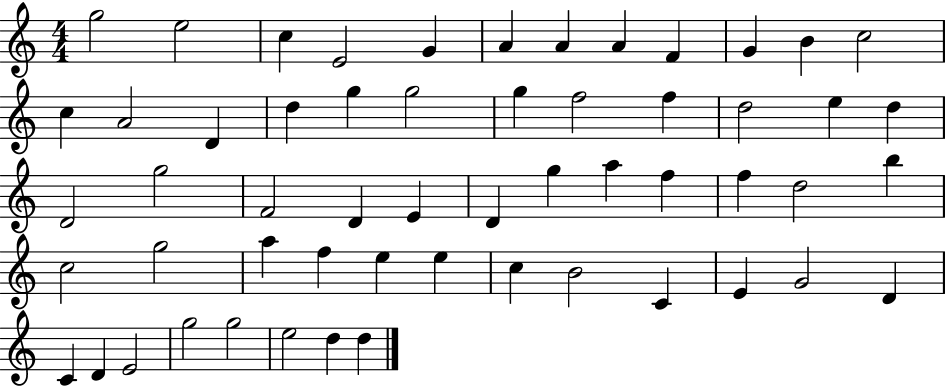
G5/h E5/h C5/q E4/h G4/q A4/q A4/q A4/q F4/q G4/q B4/q C5/h C5/q A4/h D4/q D5/q G5/q G5/h G5/q F5/h F5/q D5/h E5/q D5/q D4/h G5/h F4/h D4/q E4/q D4/q G5/q A5/q F5/q F5/q D5/h B5/q C5/h G5/h A5/q F5/q E5/q E5/q C5/q B4/h C4/q E4/q G4/h D4/q C4/q D4/q E4/h G5/h G5/h E5/h D5/q D5/q